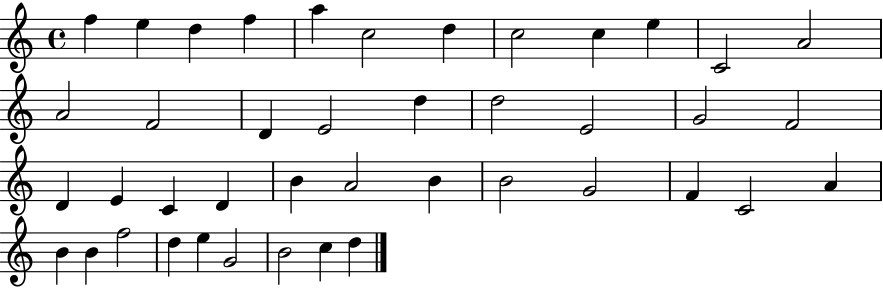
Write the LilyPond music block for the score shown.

{
  \clef treble
  \time 4/4
  \defaultTimeSignature
  \key c \major
  f''4 e''4 d''4 f''4 | a''4 c''2 d''4 | c''2 c''4 e''4 | c'2 a'2 | \break a'2 f'2 | d'4 e'2 d''4 | d''2 e'2 | g'2 f'2 | \break d'4 e'4 c'4 d'4 | b'4 a'2 b'4 | b'2 g'2 | f'4 c'2 a'4 | \break b'4 b'4 f''2 | d''4 e''4 g'2 | b'2 c''4 d''4 | \bar "|."
}